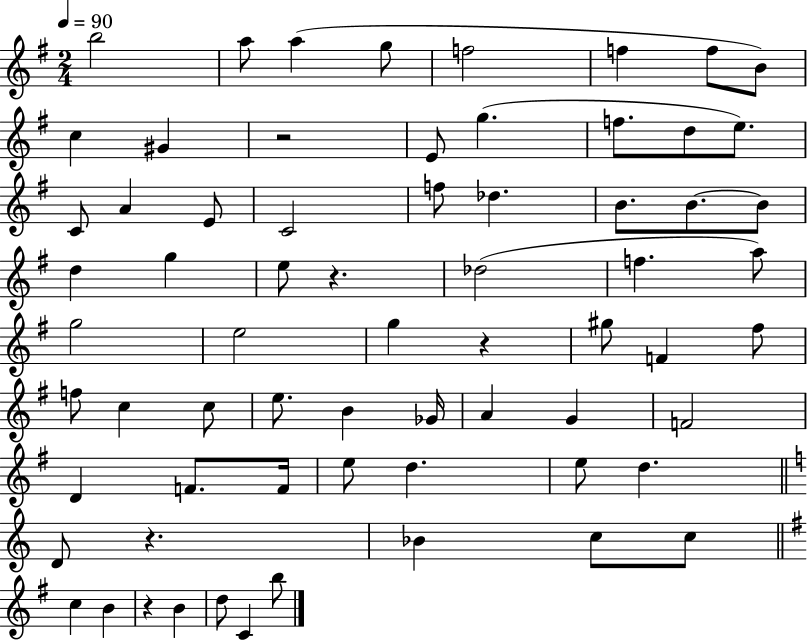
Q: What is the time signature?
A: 2/4